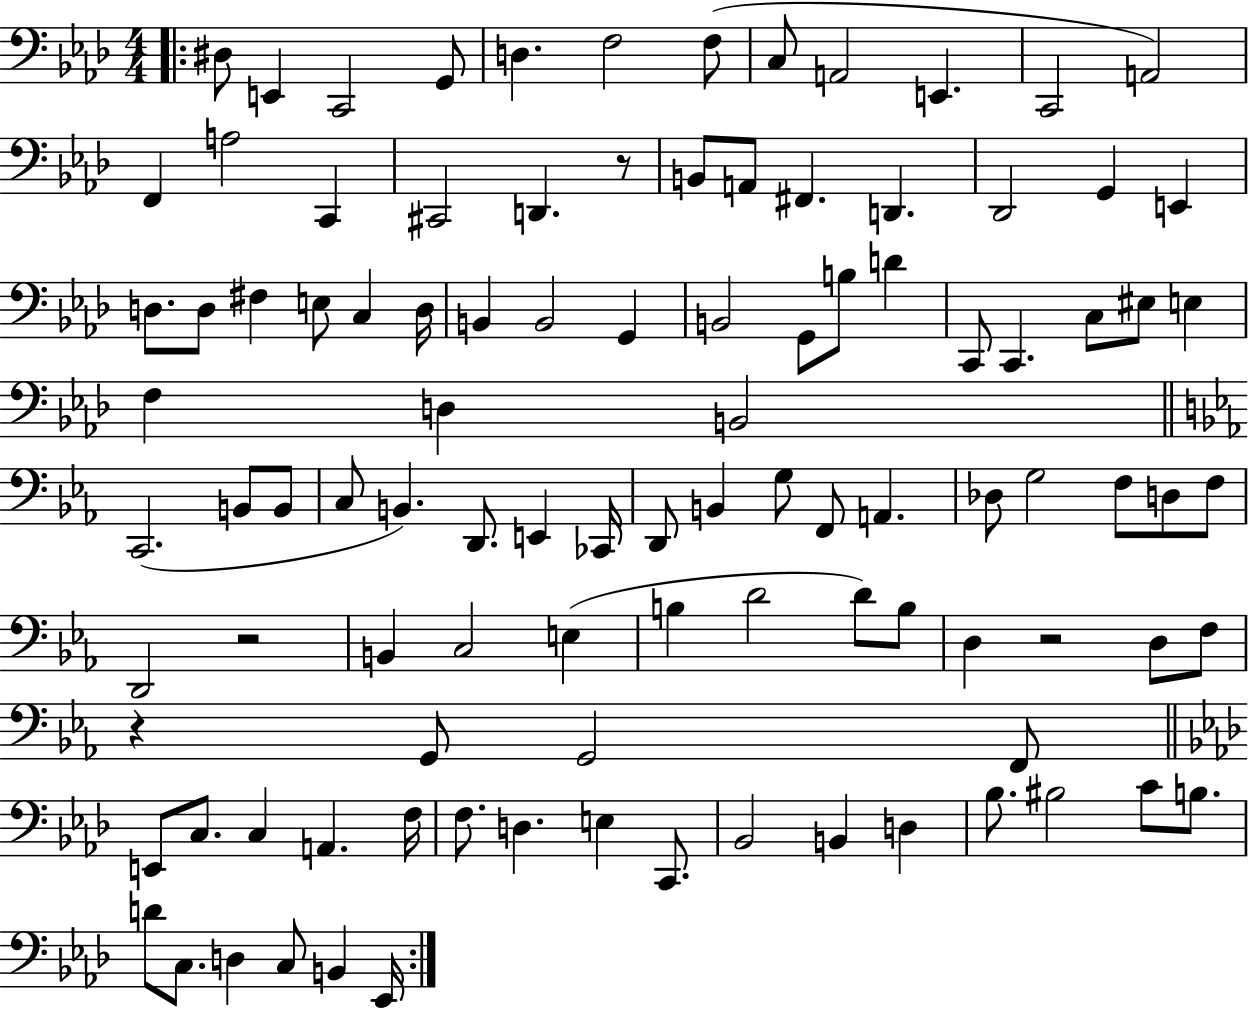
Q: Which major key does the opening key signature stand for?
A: Ab major